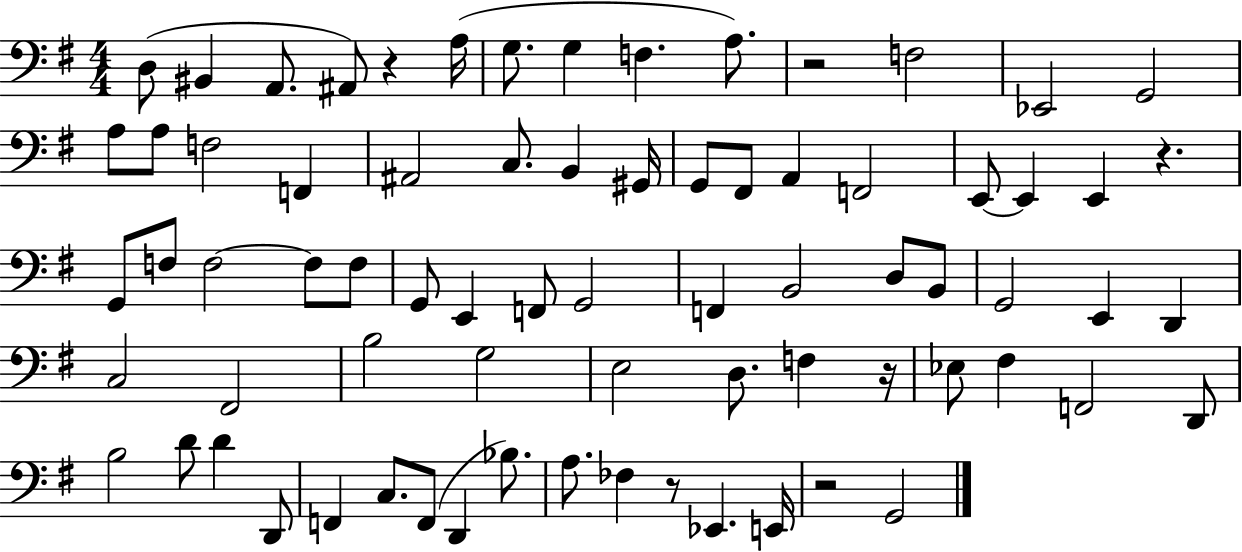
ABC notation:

X:1
T:
M:4/4
L:1/8
K:G clef=bass
(D, ^B,,2 A,,3/2 ^A,,) z2 (=A,/2 | G,3/2 G,2 =F,3 A,3/2) | z4 =F,4 | _E,,4 G,,4 |
A, A, =F,4 =F,,2 | ^A,,4 C,3/2 B,,2 ^G,,/2 | G,, F,, A,,2 =F,,4 | E,,- E,,2 E,,2 z3 |
G,, =F, =F,4- =F, =F, | G,, E,,2 =F,, G,,4 | =F,,2 B,,4 D, B,, | G,,4 E,,2 D,,2 |
C,4 F,,4 | B,4 G,4 | E,4 D,3/2 =F,2 z/2 | _E, F,2 =F,,4 D,, |
B,4 D D2 D,, | =F,,2 C,3/2 (=F,, D,,2 _B,3/2) | A,3/2 _F,2 z _E,,3 =E,,/2 | z4 G,,4 |]